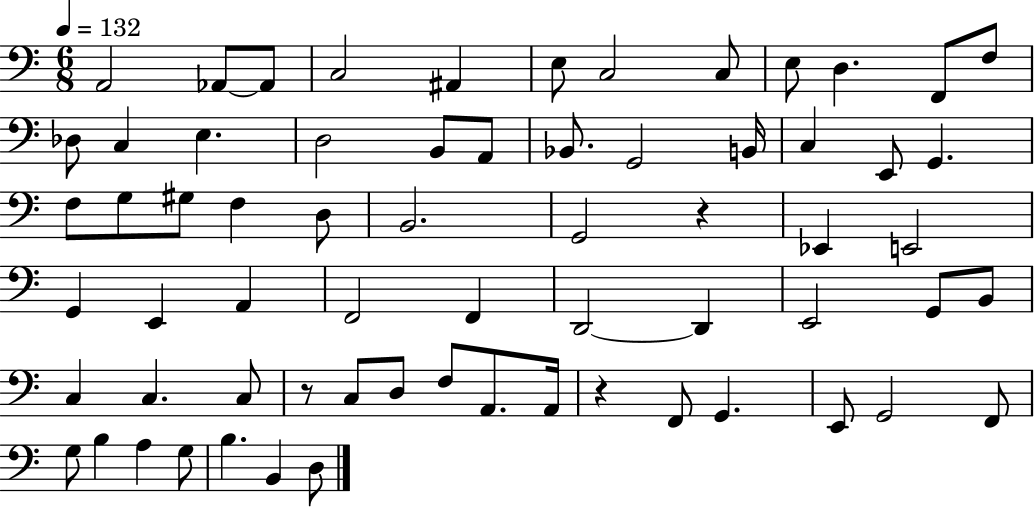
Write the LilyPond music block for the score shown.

{
  \clef bass
  \numericTimeSignature
  \time 6/8
  \key c \major
  \tempo 4 = 132
  a,2 aes,8~ aes,8 | c2 ais,4 | e8 c2 c8 | e8 d4. f,8 f8 | \break des8 c4 e4. | d2 b,8 a,8 | bes,8. g,2 b,16 | c4 e,8 g,4. | \break f8 g8 gis8 f4 d8 | b,2. | g,2 r4 | ees,4 e,2 | \break g,4 e,4 a,4 | f,2 f,4 | d,2~ d,4 | e,2 g,8 b,8 | \break c4 c4. c8 | r8 c8 d8 f8 a,8. a,16 | r4 f,8 g,4. | e,8 g,2 f,8 | \break g8 b4 a4 g8 | b4. b,4 d8 | \bar "|."
}